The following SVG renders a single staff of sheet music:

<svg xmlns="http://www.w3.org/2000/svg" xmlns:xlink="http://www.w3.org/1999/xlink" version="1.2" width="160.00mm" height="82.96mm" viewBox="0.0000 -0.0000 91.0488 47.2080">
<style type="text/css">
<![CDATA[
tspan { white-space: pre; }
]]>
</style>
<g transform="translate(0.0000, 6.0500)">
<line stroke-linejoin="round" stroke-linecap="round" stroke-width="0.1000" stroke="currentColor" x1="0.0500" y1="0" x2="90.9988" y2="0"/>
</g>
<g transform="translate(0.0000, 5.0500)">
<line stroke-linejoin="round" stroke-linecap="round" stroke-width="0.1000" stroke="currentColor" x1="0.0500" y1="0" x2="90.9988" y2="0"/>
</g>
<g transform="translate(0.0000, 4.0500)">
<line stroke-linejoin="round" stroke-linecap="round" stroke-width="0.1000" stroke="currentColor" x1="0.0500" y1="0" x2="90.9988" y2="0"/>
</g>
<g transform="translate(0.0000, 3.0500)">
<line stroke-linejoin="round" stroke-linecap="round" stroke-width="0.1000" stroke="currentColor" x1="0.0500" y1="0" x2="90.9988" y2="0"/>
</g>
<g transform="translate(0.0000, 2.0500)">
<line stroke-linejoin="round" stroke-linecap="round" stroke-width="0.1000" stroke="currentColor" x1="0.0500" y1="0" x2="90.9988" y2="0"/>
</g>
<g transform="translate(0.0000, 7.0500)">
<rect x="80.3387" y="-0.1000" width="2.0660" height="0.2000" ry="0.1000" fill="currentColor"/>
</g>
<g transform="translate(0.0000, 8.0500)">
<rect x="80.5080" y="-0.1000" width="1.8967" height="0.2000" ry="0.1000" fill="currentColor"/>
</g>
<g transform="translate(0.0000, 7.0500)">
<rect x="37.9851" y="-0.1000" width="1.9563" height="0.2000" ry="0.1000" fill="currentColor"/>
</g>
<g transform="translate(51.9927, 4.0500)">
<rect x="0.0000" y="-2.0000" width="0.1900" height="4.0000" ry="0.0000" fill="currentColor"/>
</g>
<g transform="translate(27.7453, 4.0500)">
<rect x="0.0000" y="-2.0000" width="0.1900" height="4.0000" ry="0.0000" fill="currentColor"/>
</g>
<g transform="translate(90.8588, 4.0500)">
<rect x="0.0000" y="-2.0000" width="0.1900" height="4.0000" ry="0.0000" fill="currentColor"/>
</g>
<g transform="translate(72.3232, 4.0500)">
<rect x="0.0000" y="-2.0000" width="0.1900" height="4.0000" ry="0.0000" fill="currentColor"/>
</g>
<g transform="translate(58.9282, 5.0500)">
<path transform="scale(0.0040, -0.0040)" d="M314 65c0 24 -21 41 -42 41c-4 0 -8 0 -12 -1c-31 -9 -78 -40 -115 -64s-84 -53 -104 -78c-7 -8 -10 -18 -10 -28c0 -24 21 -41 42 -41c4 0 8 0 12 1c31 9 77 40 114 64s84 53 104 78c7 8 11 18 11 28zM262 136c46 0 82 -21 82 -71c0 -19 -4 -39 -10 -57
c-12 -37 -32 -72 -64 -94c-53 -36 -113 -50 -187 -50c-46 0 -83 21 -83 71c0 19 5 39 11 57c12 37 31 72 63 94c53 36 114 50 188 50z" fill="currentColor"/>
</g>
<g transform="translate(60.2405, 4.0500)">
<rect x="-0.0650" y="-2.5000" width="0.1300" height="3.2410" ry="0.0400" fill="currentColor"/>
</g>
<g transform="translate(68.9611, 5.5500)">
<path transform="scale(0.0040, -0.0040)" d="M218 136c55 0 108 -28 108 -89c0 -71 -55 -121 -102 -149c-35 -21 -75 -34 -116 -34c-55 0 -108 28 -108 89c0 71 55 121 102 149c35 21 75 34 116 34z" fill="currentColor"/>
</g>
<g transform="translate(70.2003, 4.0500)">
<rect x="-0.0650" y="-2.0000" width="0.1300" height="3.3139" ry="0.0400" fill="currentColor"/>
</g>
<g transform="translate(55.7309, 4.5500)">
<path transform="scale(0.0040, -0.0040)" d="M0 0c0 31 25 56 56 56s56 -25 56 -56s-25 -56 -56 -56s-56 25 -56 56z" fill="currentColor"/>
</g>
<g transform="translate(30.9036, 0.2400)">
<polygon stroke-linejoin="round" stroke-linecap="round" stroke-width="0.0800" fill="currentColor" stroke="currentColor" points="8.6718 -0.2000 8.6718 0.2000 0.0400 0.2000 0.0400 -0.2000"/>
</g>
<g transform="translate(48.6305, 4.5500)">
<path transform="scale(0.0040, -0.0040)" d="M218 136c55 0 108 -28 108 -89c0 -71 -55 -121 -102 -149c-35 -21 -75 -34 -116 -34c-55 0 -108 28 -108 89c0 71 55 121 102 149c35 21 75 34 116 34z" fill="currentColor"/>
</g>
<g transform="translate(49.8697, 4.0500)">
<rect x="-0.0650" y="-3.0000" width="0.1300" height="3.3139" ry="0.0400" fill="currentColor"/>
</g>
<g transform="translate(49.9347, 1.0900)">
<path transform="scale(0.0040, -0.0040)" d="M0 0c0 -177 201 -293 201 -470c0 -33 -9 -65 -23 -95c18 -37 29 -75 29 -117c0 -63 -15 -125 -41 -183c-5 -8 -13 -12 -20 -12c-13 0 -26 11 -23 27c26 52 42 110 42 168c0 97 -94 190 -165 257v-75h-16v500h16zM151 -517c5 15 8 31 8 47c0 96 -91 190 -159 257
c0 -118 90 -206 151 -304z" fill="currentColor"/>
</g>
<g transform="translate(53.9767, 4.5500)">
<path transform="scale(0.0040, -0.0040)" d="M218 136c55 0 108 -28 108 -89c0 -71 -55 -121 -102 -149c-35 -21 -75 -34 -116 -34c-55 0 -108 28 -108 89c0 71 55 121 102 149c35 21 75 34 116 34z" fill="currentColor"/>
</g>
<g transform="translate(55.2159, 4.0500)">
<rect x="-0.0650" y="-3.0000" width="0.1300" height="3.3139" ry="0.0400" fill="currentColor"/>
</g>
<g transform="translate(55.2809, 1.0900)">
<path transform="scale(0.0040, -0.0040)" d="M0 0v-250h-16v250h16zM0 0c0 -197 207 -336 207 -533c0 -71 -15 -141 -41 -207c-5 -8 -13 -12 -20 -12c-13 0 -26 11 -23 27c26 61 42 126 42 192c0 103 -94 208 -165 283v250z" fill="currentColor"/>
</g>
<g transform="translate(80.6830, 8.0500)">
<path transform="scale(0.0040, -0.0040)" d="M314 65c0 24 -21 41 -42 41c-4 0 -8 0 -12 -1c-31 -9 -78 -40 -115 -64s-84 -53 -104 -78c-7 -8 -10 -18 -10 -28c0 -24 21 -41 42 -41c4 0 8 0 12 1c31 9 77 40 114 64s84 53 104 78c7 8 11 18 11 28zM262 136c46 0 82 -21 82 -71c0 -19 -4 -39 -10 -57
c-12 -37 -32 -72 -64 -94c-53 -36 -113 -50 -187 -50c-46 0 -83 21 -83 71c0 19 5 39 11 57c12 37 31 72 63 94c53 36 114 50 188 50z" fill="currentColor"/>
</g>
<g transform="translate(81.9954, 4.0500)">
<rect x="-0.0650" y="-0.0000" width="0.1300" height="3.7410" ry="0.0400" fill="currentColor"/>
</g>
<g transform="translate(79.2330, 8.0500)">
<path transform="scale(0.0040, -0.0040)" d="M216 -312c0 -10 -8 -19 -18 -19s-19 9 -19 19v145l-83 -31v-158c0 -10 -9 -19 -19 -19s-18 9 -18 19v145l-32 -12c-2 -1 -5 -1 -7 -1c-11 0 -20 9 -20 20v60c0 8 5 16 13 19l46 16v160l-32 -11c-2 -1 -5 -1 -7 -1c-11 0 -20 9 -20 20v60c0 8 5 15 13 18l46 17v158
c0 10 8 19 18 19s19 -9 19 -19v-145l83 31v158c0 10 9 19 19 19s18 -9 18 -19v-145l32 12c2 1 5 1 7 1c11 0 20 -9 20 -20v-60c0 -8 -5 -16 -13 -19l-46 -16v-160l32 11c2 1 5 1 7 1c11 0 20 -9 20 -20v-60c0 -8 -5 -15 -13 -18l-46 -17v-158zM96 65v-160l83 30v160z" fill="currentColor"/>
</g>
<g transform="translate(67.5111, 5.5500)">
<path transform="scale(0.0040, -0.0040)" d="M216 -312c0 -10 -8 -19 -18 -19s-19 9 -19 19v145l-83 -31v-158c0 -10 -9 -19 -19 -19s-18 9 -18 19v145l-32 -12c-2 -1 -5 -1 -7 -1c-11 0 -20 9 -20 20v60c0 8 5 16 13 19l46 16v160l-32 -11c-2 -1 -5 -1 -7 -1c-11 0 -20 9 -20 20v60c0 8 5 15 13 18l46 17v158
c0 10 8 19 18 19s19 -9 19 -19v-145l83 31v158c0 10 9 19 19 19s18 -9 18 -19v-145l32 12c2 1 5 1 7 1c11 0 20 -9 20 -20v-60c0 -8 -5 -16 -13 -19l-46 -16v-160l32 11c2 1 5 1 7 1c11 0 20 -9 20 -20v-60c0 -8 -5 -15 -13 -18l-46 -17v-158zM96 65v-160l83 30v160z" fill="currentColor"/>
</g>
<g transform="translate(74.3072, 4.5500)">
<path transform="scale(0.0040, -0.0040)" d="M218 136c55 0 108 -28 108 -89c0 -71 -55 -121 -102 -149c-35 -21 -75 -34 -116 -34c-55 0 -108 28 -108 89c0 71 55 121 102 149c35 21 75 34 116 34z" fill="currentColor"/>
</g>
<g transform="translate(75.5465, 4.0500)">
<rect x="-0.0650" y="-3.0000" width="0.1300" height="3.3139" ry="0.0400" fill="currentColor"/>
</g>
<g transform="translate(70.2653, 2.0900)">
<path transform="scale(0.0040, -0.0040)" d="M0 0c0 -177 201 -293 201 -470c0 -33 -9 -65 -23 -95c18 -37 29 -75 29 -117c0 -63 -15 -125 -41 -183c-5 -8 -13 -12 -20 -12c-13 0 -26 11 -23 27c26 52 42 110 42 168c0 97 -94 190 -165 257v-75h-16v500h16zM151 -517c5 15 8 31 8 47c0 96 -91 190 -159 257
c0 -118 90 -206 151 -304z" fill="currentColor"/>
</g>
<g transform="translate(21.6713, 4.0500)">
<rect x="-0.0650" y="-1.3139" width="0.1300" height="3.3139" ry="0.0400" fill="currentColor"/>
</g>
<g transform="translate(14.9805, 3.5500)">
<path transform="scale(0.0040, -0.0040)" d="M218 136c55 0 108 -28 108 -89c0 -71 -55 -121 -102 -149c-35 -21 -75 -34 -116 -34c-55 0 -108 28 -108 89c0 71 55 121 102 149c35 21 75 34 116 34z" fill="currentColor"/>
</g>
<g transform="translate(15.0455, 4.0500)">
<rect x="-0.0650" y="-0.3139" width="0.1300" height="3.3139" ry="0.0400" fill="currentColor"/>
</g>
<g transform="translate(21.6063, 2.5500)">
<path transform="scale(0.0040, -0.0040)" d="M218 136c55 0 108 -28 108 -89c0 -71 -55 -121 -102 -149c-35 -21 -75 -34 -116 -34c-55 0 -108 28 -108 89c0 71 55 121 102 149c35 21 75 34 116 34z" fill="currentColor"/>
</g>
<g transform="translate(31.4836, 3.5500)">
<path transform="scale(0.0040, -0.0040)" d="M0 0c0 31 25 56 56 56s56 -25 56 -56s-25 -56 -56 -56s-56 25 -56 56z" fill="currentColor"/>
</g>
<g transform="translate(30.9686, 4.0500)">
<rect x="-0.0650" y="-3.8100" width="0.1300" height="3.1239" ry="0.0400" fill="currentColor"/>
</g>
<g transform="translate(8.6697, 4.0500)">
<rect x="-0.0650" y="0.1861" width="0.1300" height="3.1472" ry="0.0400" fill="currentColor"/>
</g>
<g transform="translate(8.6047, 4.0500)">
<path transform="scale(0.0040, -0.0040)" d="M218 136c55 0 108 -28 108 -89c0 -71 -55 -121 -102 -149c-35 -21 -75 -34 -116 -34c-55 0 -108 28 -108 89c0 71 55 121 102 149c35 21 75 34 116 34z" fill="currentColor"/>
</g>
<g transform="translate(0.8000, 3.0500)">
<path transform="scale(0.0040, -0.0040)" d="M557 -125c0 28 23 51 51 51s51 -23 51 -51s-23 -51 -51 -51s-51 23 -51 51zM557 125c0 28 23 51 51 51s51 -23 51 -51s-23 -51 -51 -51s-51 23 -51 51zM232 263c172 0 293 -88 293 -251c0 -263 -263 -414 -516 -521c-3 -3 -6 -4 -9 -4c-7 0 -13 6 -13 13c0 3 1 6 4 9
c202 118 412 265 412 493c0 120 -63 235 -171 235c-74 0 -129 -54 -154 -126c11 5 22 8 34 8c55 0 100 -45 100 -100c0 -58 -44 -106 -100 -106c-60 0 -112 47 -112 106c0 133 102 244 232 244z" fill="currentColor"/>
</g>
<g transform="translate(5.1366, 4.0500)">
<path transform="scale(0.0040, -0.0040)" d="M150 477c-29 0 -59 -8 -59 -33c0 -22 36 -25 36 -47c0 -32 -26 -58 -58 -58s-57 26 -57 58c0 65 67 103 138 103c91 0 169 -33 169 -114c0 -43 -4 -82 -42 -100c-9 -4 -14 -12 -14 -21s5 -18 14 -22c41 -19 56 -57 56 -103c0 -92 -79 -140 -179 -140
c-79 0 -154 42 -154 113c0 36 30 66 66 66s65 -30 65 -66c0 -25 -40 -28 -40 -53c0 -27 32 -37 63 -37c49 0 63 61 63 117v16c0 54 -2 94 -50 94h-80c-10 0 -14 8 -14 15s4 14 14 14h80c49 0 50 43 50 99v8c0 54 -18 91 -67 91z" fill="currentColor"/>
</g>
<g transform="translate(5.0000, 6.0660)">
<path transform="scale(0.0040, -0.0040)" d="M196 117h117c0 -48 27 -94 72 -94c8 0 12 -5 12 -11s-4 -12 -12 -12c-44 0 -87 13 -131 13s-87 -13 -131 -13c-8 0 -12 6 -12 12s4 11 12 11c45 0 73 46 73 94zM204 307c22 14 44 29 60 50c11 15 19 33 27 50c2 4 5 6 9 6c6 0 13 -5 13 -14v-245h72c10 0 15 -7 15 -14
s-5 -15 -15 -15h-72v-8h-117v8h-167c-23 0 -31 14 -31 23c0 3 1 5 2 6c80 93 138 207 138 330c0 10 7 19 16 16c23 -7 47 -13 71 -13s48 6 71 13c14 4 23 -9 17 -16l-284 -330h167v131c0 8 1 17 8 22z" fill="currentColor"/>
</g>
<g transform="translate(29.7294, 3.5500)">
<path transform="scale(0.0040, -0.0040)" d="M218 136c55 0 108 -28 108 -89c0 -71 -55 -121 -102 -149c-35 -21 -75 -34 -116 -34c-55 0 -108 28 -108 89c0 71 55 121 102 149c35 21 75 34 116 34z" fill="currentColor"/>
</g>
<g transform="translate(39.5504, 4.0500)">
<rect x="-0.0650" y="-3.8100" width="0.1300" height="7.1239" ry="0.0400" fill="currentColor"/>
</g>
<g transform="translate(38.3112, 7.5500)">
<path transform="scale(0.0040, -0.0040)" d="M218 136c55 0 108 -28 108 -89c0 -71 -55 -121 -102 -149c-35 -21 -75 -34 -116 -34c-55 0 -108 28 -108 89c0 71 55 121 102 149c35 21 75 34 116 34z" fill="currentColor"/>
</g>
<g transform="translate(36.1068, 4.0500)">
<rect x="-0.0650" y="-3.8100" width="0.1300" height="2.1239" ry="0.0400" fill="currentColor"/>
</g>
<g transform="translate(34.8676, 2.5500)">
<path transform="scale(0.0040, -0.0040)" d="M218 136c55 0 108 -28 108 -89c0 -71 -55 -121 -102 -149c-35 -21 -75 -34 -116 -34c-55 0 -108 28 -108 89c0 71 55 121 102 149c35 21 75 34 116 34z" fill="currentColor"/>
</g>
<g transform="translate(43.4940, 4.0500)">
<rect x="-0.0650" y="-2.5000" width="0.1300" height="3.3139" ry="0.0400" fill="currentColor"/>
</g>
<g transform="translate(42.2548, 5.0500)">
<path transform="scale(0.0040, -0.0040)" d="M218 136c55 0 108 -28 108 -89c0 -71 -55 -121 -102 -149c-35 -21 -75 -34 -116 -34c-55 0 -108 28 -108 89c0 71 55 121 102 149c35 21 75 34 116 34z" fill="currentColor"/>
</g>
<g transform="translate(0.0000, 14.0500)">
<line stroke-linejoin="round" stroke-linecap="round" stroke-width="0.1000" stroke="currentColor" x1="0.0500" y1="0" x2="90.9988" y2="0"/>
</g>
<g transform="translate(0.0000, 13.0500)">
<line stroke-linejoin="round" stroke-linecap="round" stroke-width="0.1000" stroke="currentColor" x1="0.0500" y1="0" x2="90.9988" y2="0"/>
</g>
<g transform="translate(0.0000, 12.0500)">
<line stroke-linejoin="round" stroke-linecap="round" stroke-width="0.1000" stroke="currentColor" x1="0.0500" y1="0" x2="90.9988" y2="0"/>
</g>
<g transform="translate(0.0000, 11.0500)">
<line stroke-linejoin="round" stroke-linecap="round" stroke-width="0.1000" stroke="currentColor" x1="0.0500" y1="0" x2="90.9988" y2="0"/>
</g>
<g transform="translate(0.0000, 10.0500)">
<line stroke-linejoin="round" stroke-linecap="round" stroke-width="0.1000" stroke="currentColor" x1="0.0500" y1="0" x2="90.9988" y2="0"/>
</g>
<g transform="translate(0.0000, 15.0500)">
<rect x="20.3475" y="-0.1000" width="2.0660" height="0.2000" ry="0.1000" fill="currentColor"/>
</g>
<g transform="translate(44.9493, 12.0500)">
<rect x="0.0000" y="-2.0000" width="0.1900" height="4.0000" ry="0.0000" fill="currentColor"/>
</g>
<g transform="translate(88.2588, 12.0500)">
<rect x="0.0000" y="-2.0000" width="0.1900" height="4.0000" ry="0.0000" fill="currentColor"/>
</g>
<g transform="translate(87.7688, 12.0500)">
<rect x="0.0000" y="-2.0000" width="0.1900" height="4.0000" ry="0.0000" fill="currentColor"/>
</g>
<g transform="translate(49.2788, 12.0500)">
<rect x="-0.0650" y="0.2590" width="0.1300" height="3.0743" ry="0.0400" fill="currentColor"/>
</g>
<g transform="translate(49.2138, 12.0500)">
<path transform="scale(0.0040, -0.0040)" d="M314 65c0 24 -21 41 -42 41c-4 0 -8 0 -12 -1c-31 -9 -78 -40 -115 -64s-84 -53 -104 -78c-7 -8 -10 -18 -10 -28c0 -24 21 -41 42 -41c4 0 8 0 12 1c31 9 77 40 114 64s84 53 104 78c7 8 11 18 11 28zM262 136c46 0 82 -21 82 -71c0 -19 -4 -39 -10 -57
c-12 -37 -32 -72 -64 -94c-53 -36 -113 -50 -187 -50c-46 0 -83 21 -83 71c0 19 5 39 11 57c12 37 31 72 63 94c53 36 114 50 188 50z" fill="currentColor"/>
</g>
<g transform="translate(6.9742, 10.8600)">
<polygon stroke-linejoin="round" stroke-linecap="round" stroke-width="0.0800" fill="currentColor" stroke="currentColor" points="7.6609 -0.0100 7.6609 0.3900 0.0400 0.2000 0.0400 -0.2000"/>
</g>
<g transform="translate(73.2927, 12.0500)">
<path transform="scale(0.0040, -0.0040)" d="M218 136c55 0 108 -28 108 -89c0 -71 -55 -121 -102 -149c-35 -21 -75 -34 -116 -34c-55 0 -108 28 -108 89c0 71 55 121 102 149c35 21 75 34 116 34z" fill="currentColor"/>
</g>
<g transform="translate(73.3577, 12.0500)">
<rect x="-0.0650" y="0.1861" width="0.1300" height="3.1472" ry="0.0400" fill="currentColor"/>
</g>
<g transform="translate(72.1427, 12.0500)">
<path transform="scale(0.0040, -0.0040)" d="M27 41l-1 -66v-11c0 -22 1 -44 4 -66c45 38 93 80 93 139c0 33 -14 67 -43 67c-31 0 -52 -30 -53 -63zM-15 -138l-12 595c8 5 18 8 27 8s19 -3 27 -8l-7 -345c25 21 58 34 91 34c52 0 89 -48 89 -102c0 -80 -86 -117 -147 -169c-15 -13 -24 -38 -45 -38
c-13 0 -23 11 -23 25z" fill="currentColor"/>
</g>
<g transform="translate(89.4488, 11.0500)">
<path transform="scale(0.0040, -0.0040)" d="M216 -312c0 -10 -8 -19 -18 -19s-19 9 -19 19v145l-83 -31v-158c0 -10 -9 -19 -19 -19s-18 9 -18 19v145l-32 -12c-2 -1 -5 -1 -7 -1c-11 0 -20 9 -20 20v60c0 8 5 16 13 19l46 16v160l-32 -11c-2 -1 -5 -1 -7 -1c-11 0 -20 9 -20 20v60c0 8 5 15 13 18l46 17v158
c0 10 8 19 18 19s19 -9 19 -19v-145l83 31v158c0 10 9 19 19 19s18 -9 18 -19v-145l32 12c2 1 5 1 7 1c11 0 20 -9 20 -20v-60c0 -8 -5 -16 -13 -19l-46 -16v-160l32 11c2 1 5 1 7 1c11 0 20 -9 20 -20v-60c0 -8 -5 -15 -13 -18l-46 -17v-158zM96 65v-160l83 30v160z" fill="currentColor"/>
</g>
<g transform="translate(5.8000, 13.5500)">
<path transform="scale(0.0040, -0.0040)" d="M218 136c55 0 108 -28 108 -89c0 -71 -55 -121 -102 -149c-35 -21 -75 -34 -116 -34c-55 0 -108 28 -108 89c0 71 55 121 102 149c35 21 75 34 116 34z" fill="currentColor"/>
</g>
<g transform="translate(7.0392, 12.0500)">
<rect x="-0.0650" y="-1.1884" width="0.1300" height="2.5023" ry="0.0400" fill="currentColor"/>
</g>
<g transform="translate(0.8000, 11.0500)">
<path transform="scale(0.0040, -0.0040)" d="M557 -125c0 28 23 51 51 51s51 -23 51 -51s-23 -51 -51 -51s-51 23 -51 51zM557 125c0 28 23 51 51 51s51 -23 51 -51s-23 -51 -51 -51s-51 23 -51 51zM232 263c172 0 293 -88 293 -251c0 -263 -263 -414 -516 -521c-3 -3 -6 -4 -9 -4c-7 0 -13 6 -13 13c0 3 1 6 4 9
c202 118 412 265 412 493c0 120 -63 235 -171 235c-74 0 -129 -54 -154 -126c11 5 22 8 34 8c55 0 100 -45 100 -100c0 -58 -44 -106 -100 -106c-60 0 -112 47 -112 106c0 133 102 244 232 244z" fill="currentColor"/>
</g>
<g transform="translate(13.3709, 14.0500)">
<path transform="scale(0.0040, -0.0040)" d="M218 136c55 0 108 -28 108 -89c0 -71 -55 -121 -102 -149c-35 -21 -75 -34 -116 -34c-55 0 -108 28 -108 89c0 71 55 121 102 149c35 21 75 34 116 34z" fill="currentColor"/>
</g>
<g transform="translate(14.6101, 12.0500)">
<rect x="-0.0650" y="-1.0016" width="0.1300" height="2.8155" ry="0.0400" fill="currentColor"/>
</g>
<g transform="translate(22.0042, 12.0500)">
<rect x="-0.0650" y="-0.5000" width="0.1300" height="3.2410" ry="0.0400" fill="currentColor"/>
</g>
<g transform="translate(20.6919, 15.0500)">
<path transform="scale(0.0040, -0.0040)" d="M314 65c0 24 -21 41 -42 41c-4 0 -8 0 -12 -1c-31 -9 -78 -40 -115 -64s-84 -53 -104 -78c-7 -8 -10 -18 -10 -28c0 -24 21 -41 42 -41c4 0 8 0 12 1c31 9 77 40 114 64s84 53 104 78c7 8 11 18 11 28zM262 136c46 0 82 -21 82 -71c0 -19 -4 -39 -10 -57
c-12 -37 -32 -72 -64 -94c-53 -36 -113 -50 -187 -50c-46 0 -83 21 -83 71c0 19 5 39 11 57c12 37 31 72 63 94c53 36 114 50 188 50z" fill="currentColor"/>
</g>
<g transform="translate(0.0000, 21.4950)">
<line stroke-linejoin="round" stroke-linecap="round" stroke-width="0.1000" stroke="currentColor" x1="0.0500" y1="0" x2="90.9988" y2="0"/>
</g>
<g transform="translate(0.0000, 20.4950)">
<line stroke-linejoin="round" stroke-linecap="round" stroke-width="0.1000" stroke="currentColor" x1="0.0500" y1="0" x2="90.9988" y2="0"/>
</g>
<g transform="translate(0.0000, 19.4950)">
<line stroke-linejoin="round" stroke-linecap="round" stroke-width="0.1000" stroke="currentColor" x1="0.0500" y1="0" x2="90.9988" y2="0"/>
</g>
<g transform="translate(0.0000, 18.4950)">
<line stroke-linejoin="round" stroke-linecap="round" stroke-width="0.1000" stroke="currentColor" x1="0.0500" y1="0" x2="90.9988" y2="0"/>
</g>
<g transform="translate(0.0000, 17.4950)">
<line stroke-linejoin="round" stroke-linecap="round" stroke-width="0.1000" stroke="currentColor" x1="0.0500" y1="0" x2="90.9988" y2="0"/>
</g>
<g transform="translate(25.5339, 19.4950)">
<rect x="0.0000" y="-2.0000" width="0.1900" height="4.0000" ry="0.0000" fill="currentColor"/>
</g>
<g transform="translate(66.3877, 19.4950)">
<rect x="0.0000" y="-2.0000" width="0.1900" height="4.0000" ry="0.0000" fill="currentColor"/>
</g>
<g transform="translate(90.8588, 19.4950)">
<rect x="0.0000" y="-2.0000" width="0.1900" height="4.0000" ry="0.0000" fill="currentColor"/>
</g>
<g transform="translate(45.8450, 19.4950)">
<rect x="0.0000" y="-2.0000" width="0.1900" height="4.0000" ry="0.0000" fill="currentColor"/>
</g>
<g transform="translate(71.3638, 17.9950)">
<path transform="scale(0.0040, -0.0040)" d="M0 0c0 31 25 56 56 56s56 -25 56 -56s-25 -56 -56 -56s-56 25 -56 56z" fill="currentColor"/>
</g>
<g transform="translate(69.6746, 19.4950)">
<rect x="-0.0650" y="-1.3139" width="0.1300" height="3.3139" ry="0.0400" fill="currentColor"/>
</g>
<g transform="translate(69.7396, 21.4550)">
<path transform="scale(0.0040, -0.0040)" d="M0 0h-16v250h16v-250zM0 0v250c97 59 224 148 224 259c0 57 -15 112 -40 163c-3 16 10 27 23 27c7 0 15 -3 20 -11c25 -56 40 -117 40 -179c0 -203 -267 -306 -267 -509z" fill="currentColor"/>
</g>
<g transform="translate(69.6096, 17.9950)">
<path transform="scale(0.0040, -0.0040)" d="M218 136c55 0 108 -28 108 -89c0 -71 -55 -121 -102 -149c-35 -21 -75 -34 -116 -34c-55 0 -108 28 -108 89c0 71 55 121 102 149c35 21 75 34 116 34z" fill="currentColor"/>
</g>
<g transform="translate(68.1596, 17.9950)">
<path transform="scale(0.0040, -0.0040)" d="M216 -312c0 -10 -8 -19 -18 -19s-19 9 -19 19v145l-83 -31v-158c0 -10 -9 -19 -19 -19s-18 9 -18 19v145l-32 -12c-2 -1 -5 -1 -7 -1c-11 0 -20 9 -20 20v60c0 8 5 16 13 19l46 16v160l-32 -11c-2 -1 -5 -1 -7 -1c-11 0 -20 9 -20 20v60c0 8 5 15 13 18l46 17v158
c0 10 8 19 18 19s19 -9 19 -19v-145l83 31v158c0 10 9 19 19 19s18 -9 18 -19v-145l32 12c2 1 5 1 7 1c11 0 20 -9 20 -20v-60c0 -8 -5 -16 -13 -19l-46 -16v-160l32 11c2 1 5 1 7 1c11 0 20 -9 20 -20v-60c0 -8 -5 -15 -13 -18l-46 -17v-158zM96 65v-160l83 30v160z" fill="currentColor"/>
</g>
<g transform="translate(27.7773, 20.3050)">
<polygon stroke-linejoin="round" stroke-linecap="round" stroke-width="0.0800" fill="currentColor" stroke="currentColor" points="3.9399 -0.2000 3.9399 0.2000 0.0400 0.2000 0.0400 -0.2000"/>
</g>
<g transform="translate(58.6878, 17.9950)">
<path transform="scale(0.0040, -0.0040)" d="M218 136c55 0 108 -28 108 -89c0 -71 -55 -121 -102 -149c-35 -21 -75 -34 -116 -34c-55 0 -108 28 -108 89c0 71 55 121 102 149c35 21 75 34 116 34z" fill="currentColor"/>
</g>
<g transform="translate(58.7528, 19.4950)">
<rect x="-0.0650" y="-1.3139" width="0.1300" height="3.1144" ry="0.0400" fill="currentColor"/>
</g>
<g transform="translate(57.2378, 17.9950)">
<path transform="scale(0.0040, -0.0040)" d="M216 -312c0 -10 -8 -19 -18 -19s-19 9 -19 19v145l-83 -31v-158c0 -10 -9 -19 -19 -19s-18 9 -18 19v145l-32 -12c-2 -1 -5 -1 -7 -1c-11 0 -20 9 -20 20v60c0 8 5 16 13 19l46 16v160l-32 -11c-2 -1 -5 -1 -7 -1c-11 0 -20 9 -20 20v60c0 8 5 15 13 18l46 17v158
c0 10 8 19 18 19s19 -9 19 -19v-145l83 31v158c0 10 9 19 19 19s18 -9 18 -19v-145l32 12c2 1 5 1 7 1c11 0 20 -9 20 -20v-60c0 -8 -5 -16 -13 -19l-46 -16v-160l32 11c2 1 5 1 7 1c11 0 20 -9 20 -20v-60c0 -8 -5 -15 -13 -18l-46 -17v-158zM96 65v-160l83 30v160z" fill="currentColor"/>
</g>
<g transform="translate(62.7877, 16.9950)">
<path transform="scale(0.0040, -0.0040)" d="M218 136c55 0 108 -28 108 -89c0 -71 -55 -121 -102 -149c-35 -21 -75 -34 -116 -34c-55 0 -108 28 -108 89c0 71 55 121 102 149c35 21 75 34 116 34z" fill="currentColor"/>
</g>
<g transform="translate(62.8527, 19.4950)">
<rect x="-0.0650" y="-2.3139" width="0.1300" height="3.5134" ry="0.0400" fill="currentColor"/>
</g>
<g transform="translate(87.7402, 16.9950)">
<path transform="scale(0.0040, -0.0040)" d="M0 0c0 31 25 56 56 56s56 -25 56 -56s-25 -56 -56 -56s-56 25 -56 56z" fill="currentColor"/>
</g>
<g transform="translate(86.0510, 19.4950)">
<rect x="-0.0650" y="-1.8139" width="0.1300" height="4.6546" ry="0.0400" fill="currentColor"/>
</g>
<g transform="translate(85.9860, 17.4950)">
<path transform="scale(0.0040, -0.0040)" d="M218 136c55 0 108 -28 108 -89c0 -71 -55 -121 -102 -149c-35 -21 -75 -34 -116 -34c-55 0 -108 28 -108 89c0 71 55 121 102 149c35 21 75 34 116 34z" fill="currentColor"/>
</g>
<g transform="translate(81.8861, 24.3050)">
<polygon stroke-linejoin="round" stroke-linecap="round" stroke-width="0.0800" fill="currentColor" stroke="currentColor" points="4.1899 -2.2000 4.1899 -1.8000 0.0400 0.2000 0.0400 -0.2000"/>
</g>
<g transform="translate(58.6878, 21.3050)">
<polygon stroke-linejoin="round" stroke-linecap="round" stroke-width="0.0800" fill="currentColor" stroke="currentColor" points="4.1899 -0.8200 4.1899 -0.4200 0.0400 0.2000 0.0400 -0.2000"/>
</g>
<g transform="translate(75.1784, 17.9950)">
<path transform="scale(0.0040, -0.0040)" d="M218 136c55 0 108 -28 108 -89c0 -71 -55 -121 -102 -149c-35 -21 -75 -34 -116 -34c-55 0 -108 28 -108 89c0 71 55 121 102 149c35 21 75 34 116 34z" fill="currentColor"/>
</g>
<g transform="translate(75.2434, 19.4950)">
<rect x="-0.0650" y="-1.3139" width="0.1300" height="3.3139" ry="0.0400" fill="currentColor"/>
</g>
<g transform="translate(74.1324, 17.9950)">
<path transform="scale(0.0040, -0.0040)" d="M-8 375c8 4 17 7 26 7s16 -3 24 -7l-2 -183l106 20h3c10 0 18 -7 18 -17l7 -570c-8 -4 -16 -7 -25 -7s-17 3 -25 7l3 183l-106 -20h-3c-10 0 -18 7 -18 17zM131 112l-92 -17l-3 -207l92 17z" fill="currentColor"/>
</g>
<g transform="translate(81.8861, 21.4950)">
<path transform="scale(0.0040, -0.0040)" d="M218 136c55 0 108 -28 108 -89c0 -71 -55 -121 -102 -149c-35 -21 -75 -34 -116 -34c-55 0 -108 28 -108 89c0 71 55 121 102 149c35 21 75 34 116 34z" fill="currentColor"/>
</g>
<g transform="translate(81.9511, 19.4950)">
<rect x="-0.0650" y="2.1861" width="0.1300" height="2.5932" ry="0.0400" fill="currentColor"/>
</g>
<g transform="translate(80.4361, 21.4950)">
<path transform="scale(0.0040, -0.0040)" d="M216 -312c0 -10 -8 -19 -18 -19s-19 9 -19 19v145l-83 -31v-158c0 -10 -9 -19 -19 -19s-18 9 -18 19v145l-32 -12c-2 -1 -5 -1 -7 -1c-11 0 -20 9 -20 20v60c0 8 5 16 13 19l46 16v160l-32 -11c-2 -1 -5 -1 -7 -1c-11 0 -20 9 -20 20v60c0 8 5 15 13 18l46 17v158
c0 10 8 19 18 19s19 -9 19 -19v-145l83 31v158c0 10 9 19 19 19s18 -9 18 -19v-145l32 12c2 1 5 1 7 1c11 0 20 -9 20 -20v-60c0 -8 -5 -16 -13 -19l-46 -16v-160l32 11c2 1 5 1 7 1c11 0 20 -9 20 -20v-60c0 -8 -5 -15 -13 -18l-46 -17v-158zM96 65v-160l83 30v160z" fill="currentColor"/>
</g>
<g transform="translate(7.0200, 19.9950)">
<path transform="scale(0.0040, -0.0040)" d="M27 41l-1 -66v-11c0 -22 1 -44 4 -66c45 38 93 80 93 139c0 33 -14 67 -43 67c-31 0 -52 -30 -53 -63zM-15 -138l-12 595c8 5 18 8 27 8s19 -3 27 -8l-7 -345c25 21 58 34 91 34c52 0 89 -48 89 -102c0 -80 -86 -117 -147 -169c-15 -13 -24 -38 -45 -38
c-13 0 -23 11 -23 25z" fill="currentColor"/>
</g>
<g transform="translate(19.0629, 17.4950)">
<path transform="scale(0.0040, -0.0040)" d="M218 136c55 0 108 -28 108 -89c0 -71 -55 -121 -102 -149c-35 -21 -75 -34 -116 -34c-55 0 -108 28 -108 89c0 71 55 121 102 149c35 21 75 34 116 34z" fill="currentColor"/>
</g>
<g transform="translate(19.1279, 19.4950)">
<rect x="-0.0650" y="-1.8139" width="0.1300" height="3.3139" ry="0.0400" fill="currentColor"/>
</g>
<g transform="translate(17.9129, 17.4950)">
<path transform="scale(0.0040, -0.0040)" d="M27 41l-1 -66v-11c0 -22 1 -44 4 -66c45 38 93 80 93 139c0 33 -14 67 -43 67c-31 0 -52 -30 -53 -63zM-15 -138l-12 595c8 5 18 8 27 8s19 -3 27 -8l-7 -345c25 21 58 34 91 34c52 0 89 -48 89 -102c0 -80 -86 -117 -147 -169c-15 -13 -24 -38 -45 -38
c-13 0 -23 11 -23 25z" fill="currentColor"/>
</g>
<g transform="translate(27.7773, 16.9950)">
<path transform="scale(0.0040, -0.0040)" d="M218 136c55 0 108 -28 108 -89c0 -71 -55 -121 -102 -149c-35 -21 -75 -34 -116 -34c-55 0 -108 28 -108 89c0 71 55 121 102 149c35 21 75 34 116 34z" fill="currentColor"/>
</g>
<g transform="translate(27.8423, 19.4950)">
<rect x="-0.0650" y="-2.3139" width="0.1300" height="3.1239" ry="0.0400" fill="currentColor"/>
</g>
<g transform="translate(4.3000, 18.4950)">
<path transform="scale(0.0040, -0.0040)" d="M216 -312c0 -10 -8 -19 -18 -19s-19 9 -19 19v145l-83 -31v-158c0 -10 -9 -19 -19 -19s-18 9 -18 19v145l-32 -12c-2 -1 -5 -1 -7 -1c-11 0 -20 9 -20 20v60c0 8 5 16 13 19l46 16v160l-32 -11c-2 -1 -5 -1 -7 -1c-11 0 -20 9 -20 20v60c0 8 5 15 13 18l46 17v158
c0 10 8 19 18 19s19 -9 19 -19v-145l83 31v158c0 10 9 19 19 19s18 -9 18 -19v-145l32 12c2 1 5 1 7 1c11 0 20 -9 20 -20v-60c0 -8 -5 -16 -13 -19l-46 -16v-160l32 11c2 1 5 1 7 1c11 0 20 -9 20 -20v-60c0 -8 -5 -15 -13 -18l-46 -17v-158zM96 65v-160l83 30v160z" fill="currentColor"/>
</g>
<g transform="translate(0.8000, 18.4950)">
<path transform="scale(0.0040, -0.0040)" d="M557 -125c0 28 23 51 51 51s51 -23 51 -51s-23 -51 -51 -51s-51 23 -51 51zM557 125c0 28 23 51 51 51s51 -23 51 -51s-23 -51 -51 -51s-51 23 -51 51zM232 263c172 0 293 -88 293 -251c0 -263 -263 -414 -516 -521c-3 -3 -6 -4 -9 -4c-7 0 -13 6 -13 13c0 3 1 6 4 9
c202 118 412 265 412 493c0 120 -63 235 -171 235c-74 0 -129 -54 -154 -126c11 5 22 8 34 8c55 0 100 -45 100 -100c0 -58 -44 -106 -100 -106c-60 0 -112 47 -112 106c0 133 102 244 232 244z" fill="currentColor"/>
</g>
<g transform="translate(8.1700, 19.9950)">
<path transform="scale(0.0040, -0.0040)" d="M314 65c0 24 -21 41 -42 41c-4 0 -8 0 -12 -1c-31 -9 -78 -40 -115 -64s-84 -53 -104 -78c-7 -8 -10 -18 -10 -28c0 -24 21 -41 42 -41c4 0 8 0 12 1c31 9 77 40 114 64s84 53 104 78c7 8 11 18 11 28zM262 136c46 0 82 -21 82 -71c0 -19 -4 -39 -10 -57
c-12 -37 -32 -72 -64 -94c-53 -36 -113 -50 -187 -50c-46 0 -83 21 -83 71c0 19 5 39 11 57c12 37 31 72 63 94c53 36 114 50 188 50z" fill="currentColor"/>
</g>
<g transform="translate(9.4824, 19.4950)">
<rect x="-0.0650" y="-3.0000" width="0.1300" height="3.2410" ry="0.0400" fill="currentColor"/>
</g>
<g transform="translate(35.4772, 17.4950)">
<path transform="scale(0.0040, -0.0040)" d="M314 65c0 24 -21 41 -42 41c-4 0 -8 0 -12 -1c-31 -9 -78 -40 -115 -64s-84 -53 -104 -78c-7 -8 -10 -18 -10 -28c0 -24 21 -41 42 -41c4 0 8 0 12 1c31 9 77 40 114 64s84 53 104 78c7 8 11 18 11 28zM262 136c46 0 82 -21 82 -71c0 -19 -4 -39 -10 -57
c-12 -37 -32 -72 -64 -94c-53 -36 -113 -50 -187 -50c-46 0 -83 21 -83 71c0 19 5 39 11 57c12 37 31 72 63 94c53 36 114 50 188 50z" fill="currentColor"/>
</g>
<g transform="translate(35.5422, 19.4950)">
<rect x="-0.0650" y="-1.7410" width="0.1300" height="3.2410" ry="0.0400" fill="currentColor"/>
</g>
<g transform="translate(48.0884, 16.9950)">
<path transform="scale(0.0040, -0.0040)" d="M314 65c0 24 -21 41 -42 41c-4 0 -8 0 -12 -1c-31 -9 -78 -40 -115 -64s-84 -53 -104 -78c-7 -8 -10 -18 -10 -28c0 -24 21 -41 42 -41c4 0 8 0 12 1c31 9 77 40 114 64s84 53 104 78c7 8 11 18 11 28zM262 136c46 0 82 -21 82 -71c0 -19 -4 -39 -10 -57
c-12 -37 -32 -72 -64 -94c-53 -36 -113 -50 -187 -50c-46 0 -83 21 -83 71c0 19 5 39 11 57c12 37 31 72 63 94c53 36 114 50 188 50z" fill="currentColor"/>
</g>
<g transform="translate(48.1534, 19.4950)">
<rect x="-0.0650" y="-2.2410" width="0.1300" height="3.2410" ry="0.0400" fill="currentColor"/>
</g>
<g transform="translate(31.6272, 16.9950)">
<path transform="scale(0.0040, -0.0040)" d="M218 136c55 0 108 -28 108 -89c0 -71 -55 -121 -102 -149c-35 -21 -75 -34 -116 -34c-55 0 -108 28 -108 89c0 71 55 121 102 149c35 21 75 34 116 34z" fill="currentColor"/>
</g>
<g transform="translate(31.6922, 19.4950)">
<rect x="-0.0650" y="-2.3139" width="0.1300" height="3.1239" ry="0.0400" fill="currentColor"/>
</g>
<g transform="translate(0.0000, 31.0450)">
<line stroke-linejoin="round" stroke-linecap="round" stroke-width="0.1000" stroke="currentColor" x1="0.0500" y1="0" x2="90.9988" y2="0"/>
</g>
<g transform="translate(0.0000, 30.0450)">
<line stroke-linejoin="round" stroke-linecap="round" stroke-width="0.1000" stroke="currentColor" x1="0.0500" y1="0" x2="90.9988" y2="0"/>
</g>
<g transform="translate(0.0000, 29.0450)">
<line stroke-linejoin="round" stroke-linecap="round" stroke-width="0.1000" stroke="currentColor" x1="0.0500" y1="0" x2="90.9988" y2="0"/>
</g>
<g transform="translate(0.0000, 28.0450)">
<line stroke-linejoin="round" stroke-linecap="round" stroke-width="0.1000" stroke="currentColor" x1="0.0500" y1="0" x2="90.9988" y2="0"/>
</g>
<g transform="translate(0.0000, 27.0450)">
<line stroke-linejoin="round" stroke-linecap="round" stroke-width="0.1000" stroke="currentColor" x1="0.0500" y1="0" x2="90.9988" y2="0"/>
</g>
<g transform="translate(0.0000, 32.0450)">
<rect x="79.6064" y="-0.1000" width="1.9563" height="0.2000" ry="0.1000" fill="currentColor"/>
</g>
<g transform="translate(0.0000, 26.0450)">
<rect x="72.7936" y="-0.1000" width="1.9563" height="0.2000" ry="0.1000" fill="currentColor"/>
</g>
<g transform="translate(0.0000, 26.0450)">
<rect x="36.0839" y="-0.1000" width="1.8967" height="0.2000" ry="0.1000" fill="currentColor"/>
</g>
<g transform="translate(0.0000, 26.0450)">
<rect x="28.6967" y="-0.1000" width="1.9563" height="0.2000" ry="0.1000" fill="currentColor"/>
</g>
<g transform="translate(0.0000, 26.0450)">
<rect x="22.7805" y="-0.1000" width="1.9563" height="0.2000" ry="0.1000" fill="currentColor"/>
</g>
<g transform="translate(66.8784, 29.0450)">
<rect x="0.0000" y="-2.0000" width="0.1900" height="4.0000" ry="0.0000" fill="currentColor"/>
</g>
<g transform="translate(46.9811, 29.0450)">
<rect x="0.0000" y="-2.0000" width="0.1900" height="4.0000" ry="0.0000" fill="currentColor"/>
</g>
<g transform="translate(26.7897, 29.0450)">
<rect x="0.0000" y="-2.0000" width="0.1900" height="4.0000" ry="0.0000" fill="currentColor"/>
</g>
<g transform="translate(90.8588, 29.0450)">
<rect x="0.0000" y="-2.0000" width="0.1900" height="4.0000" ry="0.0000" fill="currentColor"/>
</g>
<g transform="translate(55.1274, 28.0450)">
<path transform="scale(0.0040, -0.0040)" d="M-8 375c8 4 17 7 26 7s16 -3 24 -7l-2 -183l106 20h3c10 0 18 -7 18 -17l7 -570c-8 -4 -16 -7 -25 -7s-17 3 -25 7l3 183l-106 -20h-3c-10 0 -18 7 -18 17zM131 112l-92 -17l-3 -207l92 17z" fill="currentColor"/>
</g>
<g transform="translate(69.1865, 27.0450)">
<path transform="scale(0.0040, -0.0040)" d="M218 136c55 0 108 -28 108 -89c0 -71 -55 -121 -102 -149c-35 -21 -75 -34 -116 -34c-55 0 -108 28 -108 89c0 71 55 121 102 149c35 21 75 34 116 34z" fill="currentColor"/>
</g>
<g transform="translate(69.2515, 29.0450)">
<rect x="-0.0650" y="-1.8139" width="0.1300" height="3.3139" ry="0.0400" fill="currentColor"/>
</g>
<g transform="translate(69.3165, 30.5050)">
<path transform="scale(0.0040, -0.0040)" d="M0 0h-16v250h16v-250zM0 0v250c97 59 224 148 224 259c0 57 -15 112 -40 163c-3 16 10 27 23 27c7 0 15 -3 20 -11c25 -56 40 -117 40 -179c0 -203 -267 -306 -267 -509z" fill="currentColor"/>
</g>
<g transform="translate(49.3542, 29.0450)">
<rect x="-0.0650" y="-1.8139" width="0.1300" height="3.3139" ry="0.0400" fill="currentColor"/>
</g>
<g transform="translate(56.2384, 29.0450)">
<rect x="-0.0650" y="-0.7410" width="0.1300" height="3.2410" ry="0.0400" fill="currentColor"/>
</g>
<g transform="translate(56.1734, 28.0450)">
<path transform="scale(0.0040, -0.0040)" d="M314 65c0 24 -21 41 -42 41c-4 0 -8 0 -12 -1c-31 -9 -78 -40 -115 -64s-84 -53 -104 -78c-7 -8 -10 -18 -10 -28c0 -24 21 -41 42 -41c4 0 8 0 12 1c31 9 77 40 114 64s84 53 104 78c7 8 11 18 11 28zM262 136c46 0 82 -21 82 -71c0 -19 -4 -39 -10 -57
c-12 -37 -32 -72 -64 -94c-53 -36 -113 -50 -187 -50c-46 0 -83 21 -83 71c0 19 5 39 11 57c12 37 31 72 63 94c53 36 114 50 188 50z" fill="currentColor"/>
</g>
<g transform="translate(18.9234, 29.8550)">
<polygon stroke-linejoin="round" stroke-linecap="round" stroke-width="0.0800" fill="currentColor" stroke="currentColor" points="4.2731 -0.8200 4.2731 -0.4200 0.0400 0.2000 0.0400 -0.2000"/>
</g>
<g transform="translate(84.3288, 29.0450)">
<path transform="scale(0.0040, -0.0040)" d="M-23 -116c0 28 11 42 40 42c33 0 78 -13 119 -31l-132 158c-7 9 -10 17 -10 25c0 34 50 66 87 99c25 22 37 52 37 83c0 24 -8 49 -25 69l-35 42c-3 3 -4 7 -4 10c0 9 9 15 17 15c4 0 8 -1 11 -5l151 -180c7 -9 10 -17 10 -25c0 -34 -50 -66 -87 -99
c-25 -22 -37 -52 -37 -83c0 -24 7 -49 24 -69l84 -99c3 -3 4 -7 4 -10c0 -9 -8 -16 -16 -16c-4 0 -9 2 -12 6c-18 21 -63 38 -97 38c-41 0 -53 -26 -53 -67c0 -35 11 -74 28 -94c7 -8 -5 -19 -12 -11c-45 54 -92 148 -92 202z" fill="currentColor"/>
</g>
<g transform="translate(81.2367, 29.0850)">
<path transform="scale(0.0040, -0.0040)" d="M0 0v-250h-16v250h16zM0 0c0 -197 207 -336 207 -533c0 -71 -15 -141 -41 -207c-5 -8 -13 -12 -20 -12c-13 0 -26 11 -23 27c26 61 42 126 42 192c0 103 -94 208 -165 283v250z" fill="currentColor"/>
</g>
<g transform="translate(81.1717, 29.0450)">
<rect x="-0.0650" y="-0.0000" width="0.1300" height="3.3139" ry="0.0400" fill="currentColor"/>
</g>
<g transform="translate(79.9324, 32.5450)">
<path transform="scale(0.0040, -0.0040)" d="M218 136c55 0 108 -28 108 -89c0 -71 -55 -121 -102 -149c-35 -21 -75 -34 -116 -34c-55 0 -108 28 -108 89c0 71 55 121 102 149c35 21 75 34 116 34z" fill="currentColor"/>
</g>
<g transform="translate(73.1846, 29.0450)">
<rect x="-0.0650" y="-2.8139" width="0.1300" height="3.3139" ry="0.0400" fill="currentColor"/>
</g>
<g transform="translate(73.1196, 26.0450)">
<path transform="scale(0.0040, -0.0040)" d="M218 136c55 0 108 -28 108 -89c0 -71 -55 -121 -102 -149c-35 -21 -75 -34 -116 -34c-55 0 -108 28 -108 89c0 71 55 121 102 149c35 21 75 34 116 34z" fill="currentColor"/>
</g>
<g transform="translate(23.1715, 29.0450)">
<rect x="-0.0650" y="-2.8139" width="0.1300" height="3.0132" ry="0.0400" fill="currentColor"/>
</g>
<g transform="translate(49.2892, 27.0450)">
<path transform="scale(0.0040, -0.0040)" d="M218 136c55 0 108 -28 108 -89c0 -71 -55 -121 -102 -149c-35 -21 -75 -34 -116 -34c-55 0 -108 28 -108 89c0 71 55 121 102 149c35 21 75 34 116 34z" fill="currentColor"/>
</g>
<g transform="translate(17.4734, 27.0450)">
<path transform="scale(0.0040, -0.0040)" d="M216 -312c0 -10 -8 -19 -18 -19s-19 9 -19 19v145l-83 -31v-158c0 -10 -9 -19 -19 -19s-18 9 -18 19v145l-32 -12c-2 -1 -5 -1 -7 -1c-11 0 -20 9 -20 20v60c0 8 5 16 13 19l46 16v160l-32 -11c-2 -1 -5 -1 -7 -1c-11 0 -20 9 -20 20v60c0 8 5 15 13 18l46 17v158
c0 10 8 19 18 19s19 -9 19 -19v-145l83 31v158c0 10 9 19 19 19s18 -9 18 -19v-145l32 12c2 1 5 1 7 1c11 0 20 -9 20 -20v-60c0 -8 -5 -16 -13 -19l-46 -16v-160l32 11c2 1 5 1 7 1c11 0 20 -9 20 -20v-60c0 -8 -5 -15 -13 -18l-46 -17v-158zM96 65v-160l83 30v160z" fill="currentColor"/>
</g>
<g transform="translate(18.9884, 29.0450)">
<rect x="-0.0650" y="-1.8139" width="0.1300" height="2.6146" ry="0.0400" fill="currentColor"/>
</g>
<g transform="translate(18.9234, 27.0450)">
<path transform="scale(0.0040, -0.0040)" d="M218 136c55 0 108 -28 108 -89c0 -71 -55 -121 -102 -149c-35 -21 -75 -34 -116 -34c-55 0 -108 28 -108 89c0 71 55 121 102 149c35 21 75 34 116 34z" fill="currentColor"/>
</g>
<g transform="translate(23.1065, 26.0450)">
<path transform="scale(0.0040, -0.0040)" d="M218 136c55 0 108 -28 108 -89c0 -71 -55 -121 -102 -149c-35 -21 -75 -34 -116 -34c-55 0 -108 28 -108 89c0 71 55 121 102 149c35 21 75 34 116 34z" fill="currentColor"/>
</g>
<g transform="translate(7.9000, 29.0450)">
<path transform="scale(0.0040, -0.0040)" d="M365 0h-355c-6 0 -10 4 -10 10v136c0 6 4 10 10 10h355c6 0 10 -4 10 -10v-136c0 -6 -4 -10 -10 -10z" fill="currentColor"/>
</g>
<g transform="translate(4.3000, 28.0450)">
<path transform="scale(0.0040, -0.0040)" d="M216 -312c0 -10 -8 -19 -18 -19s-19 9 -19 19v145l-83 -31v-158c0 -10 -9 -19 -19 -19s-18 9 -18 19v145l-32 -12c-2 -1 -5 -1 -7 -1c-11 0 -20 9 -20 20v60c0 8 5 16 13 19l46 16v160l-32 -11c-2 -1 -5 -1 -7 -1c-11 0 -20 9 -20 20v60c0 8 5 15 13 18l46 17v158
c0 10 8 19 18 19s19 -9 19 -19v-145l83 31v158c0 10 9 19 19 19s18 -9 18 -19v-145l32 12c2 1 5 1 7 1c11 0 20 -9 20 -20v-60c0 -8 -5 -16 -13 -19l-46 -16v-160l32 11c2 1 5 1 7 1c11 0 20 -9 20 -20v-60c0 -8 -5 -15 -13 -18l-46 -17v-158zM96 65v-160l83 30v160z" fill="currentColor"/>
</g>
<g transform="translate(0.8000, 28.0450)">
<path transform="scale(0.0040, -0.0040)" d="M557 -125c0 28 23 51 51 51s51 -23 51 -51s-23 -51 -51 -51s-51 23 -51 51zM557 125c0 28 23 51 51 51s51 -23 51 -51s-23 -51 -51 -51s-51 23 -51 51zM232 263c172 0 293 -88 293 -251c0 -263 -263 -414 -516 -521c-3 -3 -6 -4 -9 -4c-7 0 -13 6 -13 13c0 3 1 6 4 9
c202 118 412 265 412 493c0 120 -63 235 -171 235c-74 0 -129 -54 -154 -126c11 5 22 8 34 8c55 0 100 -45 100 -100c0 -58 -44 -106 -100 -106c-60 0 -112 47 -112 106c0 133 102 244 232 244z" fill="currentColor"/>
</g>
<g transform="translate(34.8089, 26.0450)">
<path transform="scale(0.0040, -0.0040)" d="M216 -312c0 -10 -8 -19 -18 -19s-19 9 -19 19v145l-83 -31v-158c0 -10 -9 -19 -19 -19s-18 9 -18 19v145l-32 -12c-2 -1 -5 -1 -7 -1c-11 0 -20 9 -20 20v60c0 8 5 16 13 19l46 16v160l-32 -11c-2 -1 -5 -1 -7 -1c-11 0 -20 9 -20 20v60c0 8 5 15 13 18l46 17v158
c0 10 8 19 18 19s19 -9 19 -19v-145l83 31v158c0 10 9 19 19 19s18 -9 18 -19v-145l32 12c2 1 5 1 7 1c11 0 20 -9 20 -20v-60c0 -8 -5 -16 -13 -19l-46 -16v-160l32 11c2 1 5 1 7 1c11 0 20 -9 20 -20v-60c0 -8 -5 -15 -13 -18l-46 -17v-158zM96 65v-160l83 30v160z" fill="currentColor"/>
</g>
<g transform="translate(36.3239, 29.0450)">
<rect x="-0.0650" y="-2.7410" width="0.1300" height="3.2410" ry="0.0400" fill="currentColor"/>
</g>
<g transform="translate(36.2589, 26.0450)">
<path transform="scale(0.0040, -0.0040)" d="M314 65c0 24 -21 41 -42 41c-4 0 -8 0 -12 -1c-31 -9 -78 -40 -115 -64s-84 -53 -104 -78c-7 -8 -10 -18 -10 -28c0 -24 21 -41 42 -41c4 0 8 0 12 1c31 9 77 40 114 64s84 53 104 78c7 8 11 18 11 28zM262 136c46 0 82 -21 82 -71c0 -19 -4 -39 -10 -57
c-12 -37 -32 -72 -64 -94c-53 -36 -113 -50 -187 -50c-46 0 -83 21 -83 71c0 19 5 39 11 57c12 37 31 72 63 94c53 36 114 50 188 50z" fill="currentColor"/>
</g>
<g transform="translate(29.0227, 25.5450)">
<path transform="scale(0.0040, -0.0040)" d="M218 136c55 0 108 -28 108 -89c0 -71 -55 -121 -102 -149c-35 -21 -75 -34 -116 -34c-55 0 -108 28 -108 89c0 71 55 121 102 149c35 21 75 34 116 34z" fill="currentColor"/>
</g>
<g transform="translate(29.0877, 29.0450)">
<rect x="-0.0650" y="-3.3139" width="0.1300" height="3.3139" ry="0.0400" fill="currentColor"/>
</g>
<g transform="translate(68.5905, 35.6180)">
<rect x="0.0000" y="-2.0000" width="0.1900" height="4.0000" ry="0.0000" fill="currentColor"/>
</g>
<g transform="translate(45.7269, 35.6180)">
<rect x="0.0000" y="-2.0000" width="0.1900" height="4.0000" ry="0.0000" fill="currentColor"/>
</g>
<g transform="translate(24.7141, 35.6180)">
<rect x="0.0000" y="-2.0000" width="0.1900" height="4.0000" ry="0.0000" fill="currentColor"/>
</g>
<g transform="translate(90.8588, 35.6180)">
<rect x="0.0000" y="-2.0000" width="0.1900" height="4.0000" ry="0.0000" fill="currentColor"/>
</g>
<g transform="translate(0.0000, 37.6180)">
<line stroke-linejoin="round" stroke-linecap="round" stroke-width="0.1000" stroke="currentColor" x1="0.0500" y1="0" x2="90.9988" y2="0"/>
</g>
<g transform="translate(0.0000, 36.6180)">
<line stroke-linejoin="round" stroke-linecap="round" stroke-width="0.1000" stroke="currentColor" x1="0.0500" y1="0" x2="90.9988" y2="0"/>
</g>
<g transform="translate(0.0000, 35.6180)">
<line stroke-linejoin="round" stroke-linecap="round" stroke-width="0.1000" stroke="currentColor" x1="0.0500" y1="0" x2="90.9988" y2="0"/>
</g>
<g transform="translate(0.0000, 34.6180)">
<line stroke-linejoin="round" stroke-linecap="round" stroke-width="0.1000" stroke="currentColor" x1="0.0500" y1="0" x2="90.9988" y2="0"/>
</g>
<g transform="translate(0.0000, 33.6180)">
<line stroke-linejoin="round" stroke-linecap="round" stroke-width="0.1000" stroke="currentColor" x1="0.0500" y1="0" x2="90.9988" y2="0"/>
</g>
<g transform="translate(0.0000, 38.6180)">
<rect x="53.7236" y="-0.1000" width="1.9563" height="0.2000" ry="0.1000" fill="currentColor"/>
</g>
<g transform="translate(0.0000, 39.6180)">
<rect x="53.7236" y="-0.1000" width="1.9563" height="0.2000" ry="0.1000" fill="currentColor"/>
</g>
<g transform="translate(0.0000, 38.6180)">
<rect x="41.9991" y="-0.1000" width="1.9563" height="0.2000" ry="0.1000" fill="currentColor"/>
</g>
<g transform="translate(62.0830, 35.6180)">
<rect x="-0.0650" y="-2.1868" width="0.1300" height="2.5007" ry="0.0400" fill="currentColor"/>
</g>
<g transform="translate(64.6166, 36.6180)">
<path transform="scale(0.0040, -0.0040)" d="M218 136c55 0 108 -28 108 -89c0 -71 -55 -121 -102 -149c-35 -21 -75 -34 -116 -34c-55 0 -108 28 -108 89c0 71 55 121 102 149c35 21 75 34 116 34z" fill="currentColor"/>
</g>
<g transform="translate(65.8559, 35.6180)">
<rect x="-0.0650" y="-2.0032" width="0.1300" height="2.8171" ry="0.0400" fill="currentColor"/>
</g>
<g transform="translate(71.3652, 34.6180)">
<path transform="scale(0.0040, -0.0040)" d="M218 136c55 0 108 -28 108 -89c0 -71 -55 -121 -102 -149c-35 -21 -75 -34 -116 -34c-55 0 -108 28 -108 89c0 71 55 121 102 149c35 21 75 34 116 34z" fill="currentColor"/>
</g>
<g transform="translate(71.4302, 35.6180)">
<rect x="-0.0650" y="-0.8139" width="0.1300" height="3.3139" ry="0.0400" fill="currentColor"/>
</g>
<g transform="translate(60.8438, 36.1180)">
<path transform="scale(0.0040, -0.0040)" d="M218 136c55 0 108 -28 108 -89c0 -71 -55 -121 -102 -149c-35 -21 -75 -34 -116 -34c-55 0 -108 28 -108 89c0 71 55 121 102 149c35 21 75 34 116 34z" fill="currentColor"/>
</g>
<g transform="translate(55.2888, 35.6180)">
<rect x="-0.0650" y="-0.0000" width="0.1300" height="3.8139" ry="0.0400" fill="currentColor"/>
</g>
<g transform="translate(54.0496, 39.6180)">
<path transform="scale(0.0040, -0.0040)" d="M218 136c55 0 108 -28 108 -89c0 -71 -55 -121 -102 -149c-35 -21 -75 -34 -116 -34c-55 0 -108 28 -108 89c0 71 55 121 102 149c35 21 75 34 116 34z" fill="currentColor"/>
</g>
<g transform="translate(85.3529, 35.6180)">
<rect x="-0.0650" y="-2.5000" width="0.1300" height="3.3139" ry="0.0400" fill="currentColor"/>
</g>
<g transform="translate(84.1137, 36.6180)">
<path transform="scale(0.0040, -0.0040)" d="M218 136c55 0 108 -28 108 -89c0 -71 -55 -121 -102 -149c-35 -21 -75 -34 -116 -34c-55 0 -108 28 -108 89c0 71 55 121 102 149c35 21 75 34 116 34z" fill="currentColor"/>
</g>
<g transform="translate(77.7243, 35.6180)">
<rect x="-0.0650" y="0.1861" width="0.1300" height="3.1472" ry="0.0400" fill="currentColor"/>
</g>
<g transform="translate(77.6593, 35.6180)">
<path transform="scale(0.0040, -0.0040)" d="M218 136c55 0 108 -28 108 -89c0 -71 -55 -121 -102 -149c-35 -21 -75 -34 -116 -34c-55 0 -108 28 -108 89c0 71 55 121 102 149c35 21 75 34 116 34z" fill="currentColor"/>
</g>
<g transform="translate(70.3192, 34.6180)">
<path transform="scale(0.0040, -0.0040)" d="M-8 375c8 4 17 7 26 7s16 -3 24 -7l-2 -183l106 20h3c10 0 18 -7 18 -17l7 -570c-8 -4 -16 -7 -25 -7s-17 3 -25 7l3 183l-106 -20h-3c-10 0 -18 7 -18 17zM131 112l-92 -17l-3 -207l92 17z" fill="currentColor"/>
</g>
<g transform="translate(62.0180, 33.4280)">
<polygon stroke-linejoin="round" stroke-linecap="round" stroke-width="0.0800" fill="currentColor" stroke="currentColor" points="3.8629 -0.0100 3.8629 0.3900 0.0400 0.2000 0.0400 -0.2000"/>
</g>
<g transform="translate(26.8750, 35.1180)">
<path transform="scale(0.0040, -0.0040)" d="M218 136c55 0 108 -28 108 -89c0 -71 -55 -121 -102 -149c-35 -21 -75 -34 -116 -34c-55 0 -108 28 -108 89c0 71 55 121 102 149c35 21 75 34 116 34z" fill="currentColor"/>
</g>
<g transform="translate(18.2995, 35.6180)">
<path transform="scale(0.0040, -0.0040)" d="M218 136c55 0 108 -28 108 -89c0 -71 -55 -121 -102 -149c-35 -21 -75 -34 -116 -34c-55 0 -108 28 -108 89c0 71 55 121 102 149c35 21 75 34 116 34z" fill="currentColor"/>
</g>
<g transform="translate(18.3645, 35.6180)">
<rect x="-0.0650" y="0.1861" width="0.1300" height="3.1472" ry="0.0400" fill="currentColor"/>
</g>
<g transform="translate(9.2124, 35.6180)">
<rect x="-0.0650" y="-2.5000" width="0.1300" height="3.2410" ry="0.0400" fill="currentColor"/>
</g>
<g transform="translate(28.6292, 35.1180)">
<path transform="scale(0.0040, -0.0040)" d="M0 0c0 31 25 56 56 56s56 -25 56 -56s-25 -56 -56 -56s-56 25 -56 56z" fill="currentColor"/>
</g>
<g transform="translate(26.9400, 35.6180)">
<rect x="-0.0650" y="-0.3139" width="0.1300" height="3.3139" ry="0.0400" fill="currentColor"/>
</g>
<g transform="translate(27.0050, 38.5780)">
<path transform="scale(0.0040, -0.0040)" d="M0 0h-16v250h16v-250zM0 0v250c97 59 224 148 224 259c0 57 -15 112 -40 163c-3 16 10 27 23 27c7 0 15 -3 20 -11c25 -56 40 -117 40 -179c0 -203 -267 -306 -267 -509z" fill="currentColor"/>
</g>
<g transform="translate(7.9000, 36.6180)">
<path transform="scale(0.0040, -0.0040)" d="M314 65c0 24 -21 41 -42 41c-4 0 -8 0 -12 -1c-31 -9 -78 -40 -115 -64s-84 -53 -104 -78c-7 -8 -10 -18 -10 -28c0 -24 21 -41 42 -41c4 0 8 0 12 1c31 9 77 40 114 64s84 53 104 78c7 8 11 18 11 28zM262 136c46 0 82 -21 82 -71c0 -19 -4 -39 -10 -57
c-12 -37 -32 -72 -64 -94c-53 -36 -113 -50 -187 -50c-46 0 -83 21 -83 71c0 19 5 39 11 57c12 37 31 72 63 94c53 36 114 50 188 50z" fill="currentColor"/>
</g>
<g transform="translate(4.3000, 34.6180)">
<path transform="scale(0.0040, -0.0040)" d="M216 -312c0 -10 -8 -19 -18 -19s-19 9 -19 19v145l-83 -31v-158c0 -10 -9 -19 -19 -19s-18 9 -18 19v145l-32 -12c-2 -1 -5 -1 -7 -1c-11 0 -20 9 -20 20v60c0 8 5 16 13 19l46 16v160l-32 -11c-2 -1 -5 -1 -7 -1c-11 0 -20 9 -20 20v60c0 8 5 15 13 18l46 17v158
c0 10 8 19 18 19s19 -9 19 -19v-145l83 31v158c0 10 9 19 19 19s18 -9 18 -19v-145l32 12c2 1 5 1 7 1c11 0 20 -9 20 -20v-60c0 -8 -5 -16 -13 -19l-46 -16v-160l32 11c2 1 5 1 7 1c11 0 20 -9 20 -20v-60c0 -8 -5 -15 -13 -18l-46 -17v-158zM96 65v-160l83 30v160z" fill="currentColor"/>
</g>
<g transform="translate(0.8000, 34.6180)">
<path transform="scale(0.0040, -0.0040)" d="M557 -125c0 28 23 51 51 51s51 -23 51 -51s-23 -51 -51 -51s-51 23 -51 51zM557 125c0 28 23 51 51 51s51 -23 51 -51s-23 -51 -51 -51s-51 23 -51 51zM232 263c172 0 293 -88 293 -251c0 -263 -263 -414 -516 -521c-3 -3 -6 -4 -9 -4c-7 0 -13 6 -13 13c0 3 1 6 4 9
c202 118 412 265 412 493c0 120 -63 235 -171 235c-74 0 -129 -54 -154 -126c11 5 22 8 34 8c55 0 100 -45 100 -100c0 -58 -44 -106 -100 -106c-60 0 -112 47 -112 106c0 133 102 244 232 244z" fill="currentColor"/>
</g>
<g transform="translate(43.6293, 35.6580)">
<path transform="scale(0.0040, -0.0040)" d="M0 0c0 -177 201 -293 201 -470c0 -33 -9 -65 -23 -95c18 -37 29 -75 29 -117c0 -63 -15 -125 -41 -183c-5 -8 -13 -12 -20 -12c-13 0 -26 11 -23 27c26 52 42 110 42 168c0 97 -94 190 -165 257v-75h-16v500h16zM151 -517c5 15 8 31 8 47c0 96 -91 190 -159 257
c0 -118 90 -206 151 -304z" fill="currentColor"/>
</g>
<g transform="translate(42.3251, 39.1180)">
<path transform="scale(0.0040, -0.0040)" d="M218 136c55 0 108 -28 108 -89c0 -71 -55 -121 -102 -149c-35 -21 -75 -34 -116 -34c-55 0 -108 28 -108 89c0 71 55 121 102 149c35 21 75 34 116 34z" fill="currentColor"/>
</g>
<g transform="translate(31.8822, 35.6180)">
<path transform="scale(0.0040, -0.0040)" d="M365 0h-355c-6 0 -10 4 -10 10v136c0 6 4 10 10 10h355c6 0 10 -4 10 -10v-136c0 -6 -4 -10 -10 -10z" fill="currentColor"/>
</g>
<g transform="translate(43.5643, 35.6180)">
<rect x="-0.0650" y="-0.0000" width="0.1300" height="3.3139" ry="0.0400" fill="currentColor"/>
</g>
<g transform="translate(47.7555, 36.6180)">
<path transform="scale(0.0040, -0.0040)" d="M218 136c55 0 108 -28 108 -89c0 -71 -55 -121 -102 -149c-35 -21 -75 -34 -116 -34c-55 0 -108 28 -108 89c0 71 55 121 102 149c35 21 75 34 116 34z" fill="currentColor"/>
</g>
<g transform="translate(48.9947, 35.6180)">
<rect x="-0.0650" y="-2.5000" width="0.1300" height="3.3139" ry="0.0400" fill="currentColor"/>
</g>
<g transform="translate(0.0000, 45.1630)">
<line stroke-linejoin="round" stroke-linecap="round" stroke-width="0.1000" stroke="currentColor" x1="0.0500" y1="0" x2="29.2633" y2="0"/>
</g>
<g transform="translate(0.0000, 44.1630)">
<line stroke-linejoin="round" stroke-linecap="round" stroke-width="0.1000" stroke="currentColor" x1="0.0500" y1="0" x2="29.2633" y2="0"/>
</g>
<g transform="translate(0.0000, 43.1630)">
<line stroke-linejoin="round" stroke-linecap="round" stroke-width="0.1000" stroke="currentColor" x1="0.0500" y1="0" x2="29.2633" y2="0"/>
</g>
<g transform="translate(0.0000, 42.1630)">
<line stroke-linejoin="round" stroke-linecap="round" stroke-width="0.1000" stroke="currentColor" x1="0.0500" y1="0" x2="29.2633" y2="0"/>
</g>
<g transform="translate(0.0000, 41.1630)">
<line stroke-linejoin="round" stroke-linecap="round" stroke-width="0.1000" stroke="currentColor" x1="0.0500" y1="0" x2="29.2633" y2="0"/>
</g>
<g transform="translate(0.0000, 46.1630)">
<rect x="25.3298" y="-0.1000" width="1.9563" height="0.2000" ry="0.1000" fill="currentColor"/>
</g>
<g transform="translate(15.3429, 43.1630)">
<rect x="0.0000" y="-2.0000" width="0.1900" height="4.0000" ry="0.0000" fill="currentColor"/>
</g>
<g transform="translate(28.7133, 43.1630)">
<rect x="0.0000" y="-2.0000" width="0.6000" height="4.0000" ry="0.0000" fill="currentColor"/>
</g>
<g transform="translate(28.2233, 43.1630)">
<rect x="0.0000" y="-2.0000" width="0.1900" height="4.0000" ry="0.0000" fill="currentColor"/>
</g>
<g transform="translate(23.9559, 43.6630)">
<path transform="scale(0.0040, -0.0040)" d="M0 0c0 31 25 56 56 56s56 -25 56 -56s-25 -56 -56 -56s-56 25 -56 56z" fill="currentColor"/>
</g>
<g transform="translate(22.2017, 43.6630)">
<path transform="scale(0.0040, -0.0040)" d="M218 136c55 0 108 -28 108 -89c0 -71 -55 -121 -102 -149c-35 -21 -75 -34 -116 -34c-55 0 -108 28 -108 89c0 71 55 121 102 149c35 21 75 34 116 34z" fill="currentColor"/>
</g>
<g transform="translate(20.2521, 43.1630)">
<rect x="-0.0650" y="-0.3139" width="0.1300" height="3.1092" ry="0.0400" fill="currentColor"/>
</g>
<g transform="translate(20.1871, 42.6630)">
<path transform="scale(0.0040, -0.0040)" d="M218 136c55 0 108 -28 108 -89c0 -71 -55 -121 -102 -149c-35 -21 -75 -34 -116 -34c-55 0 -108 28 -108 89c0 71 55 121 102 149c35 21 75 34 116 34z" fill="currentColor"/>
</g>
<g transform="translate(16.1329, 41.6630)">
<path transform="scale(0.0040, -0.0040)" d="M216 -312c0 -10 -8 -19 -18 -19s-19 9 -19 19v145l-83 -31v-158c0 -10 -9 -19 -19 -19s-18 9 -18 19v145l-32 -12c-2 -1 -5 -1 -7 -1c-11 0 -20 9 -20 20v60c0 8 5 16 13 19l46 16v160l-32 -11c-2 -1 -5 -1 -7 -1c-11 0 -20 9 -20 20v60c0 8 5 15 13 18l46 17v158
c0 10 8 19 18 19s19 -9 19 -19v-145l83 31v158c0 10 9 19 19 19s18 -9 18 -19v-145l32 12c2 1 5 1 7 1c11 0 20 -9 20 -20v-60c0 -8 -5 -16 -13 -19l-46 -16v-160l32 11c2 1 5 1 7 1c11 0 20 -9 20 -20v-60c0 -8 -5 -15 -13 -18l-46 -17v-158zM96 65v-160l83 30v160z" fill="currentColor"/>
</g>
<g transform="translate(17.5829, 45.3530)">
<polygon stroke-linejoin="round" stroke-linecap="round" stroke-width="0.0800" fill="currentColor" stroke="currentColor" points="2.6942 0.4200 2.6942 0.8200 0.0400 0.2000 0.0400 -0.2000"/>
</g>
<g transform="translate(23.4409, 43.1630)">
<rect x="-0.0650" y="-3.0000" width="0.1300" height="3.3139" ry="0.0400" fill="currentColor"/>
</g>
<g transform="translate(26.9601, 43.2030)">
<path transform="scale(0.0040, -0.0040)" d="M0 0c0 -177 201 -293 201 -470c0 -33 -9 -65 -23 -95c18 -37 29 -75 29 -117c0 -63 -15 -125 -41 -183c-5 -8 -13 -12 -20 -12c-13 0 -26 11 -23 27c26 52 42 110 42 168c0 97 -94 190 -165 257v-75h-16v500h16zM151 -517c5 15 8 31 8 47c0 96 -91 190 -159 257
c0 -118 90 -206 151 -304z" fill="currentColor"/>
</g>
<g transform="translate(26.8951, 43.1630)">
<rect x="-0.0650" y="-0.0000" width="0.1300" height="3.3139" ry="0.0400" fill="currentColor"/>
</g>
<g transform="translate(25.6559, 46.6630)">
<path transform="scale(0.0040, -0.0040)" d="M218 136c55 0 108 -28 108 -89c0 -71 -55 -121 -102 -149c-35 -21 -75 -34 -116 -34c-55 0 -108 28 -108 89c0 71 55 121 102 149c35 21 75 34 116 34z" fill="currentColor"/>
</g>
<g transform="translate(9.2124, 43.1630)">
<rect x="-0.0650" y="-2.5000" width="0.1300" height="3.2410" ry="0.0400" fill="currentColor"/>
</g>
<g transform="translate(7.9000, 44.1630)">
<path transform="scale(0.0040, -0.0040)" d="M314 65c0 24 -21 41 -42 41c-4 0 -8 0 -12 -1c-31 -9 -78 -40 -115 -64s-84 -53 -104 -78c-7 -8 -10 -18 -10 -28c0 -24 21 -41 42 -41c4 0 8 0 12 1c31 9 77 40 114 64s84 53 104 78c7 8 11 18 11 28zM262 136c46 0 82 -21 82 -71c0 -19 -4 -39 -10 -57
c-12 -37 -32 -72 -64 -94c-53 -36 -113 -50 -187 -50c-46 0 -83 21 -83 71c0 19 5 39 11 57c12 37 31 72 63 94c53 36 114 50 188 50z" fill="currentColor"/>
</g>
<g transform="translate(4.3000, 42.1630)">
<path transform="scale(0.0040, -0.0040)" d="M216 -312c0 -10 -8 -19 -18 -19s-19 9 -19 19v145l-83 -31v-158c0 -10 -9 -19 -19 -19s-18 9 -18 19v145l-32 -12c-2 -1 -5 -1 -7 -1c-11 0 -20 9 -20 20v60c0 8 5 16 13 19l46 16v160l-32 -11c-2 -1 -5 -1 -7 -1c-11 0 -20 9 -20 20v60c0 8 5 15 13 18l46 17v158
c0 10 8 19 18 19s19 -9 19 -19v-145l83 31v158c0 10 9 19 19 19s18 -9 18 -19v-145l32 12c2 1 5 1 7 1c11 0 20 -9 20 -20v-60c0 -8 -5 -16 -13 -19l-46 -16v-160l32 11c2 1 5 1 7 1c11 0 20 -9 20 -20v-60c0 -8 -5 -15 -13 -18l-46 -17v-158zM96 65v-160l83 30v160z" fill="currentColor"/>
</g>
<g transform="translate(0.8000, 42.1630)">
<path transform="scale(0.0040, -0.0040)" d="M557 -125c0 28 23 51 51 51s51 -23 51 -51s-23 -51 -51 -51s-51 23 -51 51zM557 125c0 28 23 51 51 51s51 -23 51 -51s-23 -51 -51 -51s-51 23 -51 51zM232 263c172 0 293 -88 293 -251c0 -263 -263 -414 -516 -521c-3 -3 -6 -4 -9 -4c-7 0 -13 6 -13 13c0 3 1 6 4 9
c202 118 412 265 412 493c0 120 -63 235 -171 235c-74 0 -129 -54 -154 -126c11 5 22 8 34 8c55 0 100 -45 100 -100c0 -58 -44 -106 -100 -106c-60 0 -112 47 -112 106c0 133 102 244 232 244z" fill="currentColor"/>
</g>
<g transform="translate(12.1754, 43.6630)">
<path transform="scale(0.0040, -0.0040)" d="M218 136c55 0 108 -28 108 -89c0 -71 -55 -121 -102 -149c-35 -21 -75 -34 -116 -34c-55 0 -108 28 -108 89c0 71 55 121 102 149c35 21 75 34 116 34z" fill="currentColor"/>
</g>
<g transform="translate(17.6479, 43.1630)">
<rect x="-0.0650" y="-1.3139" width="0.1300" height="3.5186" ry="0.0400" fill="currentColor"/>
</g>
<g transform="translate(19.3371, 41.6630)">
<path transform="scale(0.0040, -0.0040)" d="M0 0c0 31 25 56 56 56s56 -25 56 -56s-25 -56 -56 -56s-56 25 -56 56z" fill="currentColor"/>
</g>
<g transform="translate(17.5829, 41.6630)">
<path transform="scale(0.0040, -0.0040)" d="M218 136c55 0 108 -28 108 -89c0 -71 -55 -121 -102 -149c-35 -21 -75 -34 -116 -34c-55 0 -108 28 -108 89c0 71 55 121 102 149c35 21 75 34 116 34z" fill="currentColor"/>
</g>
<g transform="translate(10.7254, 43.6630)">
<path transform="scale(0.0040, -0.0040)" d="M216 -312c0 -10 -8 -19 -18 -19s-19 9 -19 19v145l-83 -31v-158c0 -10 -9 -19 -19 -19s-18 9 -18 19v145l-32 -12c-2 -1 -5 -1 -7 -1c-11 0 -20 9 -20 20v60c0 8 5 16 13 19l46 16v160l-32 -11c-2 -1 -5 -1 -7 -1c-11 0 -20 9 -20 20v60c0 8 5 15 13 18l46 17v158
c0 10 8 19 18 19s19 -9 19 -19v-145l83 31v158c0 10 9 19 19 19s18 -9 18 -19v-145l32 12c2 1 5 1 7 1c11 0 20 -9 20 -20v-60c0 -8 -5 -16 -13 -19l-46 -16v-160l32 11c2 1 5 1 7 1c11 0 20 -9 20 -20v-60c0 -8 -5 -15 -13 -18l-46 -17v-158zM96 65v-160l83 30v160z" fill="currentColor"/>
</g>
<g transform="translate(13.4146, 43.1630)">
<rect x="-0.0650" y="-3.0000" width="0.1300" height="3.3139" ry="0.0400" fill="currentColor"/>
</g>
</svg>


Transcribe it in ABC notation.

X:1
T:
M:3/4
L:1/8
K:C clef=bass
D,2 E,2 G,2 | E,3/2 G, D,, B,,2 C,/2 | C,3/2 B,,4 ^A,,/2 | C,2 ^C,,4 |
A,, G,, E,,4 | D,4 _D,2 ||
K:Em clef=bass
_C,4 _A,2 | B, B, A,4 | B,4 ^G, B, | ^G,3/2 =G,2 ^G,, A,3/2 |
z4 ^A, C | D2 ^C4 | A,2 =F,4 | A, C2 D,, z2 |
B,,4 D,2 | E,3/2 z4 D,,/2 | B,,2 C,,2 C, B,, | =F,2 D,2 B,,2 |
B,,4 ^C,2 | ^G,3/2 E, C,3 D,,/2 |]